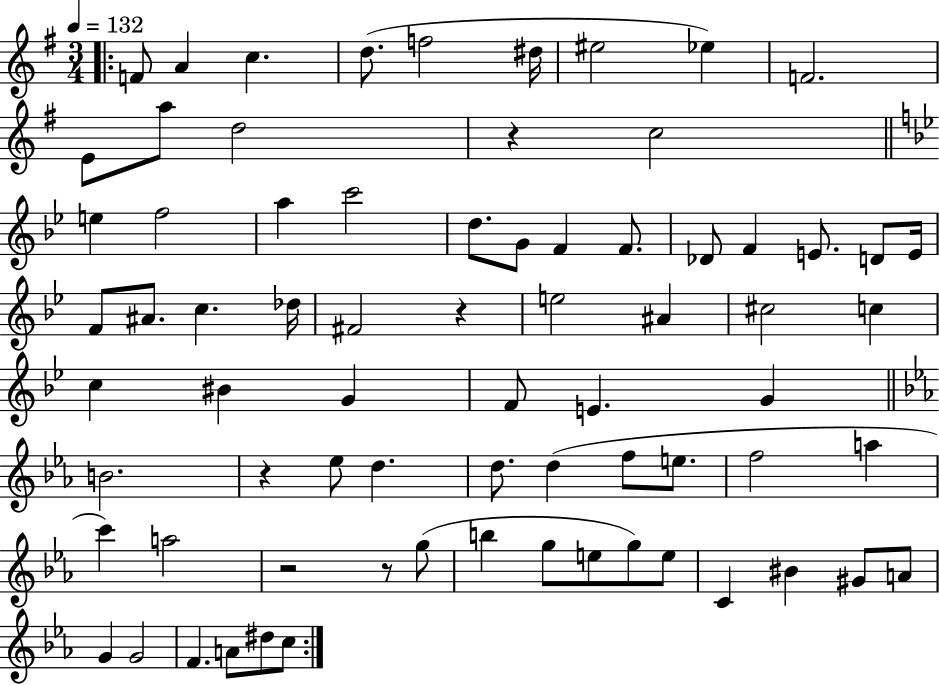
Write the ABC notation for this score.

X:1
T:
M:3/4
L:1/8
Q:1/4=132
K:G
|: =F A2 c3 | (d3/2 =f4 ^d/2 | ^e4 _e2) | =F6 |
E a d4 | z2 c4 ||
K:Gm
=e2 f4 | a2 c'4 | d3/2 G F2 F3/2 | _D F2 =E3/2 =D =E/2 |
F ^A3/2 c3 _d/2 | ^F4 z2 | =e4 ^A2 | ^c4 =c2 |
c2 ^B2 G2 | F =E3 G2 ||
K:Eb
=B6 | z2 e d3 | d3/2 (d2 f =e3/2 | f4 =a2 |
c'2) =a4 | z4 z (g | =b2 g =e g) =e | C2 ^B2 ^G =A |
G2 G4 | F3 =A ^d c :|